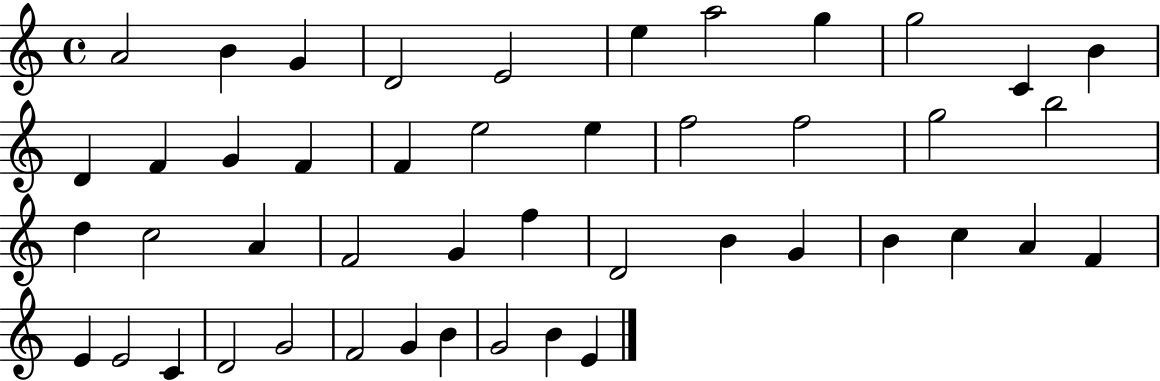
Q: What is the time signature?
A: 4/4